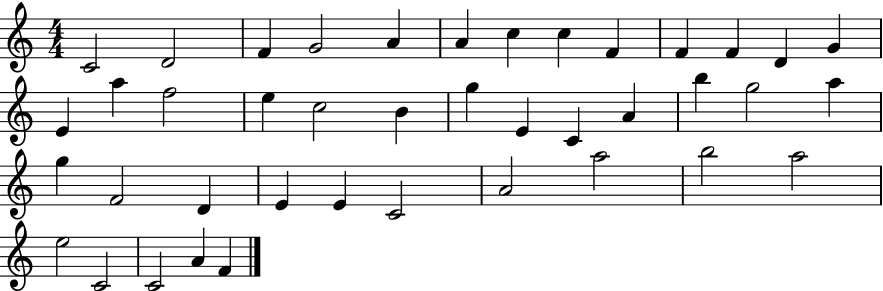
{
  \clef treble
  \numericTimeSignature
  \time 4/4
  \key c \major
  c'2 d'2 | f'4 g'2 a'4 | a'4 c''4 c''4 f'4 | f'4 f'4 d'4 g'4 | \break e'4 a''4 f''2 | e''4 c''2 b'4 | g''4 e'4 c'4 a'4 | b''4 g''2 a''4 | \break g''4 f'2 d'4 | e'4 e'4 c'2 | a'2 a''2 | b''2 a''2 | \break e''2 c'2 | c'2 a'4 f'4 | \bar "|."
}